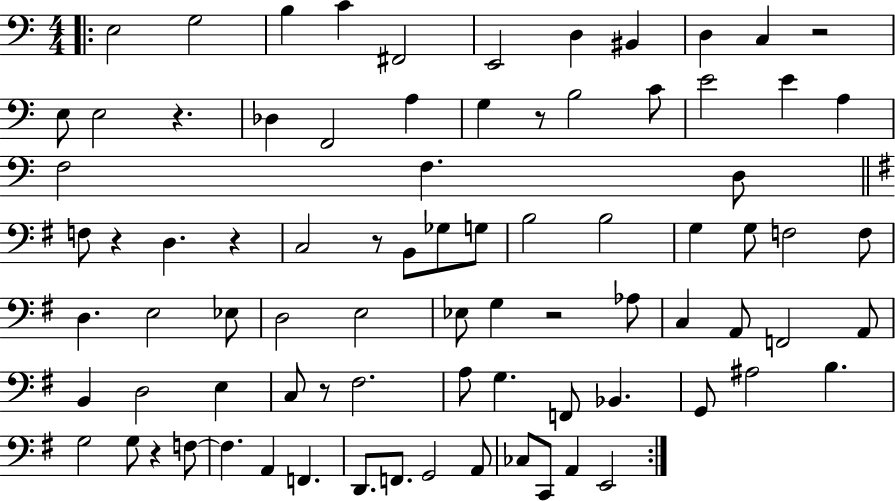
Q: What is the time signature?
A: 4/4